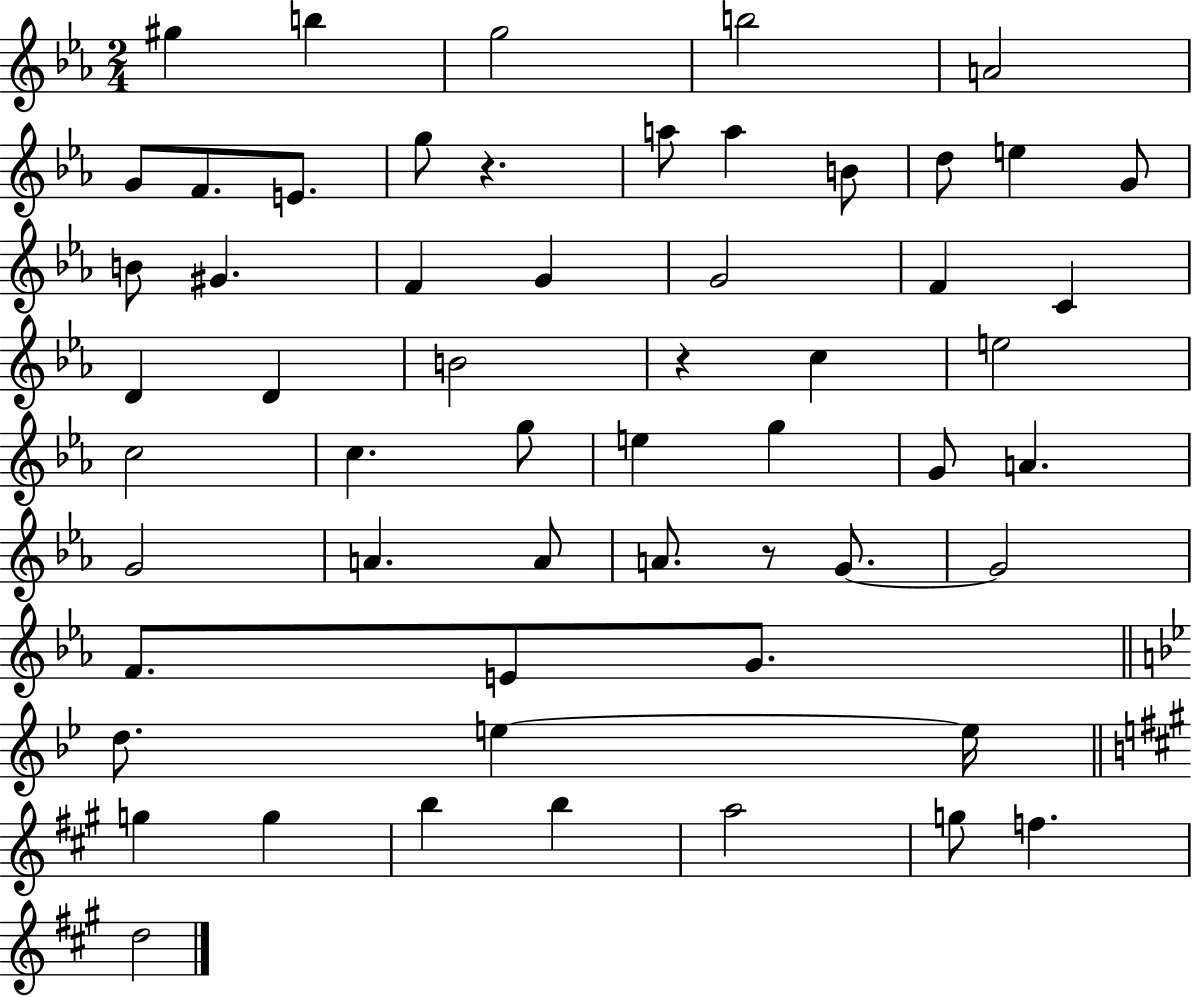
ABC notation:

X:1
T:
M:2/4
L:1/8
K:Eb
^g2 =b2 | g4 | =b4 | =A4 |
G F3/2 =E3/2 | g z3 | =a =a2 =B | d =e2 G |
=B ^G3 | F2 G2 | G4 | F2 C2 |
D2 D2 | =B4 | z2 c2 | =e4 |
c4 | c3 g | =e2 g2 | G =A3 |
G4 | =A3 =A | =A3/2 z G3/2- | G4 |
F3/2 =E G3/2 ||
K:Bb
d3/2 =e2- =e/2 ||
K:A
=g2 =g2 | b2 b2 | a4 | =g =f3 |
d4 |]